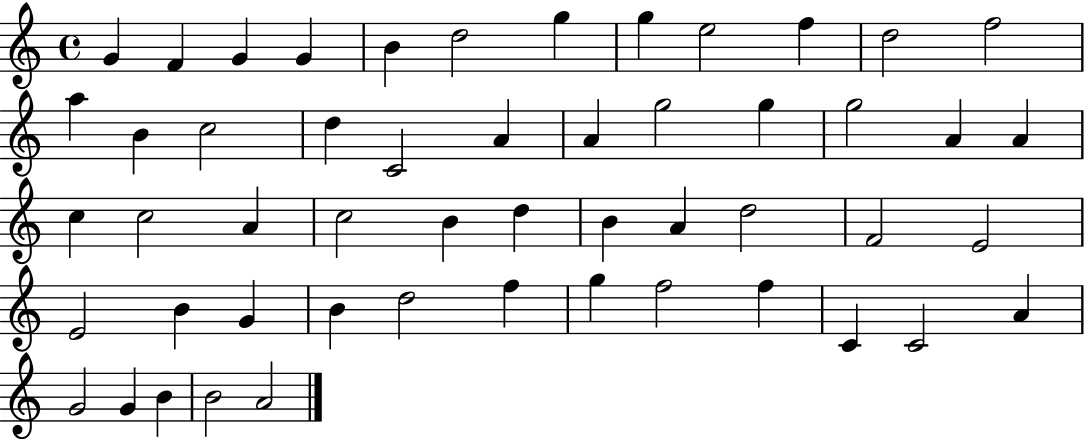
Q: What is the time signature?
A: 4/4